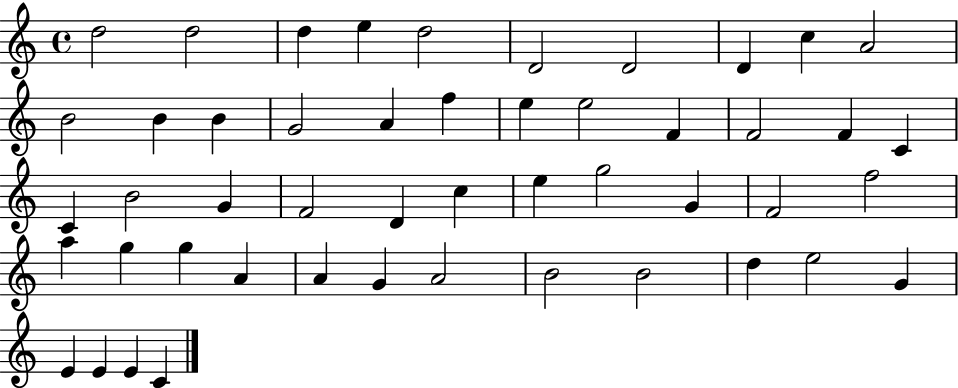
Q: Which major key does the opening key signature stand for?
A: C major